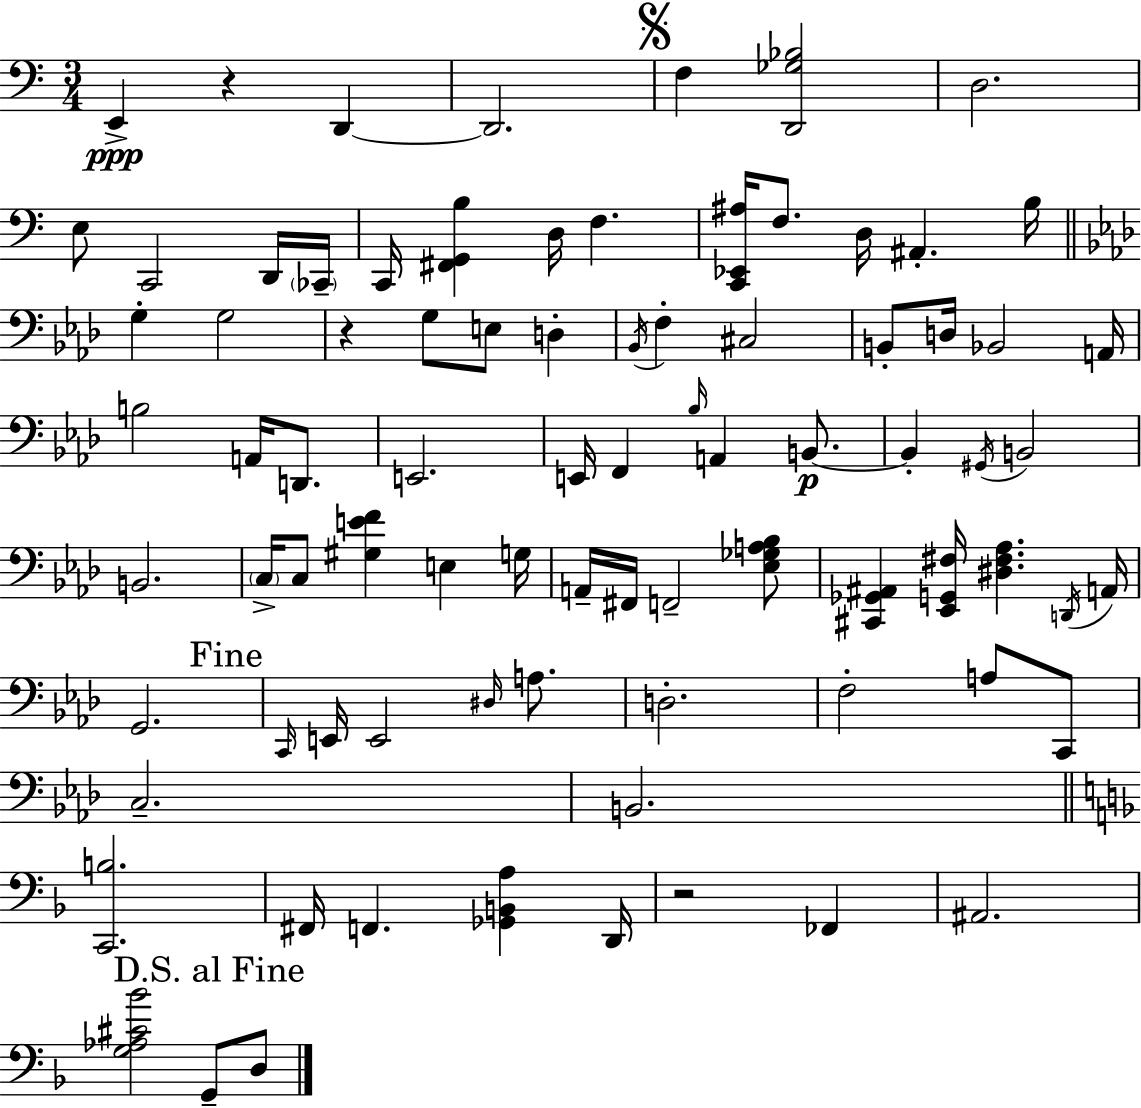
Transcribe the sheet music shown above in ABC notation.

X:1
T:
M:3/4
L:1/8
K:C clef=bass
!ppp!!accent!E,,2 z2 D,,2- | D,,6 !segno!| F,2 [D,,_G,_B,]4 | D,6 |
E, C,,4 D,,/2 !tenuto!_C,,/2 | C,,/2 [^F,,G,,B,]2 D,/2 =F,3 | [C,,_E,,^A,]/2 F,3/2 D,/2 .^A,,3 B,/2 ||
K:Ab clef=bass
.G,2 G,4 | z2 G, =E, .=D,2 | {/B,,/2} .F,2 ^C,4 | .=B,, =D,/2 _B,,4 =A,,/2 |
=B,4 =A,,/2 =D,,3/2 | =E,,6 | =E,,/2 F,,2 {B,/2} =A,,2 !p!=B,,3/2- | .=B,,2 {/^G,,/2} =B,,4 |
=B,,6 | !accent!C,/2 C, [^G,=EF]2 =E,2 =G,/2 | !tenuto!=A,,/2 ^F,,/2 !tenuto!=F,,4 [E,_G,=A,B,] | [^C,,_G,,^A,,]2 [E,,=G,,^F,]/2 [^D,^F,_A,]3 {/=D,,/2} =A,,/2 |
G,,6 "^Fine"| {C,,/2} =E,,/2 =E,,4 {^D,/2} =A,3/2 | .=D,6 | .F,4 =A, C,, |
!tenuto!C,6 | =B,,6 ||
K:F clef=bass
[C,,=B,]6 | ^F,,/2 =F,,3 [_G,,=B,,A,]2 D,,/2 | z4 _F,,2 | ^A,,6 |
[G,_A,^CB]4 !tenuto!G,, D, "^D.S. al Fine"|]